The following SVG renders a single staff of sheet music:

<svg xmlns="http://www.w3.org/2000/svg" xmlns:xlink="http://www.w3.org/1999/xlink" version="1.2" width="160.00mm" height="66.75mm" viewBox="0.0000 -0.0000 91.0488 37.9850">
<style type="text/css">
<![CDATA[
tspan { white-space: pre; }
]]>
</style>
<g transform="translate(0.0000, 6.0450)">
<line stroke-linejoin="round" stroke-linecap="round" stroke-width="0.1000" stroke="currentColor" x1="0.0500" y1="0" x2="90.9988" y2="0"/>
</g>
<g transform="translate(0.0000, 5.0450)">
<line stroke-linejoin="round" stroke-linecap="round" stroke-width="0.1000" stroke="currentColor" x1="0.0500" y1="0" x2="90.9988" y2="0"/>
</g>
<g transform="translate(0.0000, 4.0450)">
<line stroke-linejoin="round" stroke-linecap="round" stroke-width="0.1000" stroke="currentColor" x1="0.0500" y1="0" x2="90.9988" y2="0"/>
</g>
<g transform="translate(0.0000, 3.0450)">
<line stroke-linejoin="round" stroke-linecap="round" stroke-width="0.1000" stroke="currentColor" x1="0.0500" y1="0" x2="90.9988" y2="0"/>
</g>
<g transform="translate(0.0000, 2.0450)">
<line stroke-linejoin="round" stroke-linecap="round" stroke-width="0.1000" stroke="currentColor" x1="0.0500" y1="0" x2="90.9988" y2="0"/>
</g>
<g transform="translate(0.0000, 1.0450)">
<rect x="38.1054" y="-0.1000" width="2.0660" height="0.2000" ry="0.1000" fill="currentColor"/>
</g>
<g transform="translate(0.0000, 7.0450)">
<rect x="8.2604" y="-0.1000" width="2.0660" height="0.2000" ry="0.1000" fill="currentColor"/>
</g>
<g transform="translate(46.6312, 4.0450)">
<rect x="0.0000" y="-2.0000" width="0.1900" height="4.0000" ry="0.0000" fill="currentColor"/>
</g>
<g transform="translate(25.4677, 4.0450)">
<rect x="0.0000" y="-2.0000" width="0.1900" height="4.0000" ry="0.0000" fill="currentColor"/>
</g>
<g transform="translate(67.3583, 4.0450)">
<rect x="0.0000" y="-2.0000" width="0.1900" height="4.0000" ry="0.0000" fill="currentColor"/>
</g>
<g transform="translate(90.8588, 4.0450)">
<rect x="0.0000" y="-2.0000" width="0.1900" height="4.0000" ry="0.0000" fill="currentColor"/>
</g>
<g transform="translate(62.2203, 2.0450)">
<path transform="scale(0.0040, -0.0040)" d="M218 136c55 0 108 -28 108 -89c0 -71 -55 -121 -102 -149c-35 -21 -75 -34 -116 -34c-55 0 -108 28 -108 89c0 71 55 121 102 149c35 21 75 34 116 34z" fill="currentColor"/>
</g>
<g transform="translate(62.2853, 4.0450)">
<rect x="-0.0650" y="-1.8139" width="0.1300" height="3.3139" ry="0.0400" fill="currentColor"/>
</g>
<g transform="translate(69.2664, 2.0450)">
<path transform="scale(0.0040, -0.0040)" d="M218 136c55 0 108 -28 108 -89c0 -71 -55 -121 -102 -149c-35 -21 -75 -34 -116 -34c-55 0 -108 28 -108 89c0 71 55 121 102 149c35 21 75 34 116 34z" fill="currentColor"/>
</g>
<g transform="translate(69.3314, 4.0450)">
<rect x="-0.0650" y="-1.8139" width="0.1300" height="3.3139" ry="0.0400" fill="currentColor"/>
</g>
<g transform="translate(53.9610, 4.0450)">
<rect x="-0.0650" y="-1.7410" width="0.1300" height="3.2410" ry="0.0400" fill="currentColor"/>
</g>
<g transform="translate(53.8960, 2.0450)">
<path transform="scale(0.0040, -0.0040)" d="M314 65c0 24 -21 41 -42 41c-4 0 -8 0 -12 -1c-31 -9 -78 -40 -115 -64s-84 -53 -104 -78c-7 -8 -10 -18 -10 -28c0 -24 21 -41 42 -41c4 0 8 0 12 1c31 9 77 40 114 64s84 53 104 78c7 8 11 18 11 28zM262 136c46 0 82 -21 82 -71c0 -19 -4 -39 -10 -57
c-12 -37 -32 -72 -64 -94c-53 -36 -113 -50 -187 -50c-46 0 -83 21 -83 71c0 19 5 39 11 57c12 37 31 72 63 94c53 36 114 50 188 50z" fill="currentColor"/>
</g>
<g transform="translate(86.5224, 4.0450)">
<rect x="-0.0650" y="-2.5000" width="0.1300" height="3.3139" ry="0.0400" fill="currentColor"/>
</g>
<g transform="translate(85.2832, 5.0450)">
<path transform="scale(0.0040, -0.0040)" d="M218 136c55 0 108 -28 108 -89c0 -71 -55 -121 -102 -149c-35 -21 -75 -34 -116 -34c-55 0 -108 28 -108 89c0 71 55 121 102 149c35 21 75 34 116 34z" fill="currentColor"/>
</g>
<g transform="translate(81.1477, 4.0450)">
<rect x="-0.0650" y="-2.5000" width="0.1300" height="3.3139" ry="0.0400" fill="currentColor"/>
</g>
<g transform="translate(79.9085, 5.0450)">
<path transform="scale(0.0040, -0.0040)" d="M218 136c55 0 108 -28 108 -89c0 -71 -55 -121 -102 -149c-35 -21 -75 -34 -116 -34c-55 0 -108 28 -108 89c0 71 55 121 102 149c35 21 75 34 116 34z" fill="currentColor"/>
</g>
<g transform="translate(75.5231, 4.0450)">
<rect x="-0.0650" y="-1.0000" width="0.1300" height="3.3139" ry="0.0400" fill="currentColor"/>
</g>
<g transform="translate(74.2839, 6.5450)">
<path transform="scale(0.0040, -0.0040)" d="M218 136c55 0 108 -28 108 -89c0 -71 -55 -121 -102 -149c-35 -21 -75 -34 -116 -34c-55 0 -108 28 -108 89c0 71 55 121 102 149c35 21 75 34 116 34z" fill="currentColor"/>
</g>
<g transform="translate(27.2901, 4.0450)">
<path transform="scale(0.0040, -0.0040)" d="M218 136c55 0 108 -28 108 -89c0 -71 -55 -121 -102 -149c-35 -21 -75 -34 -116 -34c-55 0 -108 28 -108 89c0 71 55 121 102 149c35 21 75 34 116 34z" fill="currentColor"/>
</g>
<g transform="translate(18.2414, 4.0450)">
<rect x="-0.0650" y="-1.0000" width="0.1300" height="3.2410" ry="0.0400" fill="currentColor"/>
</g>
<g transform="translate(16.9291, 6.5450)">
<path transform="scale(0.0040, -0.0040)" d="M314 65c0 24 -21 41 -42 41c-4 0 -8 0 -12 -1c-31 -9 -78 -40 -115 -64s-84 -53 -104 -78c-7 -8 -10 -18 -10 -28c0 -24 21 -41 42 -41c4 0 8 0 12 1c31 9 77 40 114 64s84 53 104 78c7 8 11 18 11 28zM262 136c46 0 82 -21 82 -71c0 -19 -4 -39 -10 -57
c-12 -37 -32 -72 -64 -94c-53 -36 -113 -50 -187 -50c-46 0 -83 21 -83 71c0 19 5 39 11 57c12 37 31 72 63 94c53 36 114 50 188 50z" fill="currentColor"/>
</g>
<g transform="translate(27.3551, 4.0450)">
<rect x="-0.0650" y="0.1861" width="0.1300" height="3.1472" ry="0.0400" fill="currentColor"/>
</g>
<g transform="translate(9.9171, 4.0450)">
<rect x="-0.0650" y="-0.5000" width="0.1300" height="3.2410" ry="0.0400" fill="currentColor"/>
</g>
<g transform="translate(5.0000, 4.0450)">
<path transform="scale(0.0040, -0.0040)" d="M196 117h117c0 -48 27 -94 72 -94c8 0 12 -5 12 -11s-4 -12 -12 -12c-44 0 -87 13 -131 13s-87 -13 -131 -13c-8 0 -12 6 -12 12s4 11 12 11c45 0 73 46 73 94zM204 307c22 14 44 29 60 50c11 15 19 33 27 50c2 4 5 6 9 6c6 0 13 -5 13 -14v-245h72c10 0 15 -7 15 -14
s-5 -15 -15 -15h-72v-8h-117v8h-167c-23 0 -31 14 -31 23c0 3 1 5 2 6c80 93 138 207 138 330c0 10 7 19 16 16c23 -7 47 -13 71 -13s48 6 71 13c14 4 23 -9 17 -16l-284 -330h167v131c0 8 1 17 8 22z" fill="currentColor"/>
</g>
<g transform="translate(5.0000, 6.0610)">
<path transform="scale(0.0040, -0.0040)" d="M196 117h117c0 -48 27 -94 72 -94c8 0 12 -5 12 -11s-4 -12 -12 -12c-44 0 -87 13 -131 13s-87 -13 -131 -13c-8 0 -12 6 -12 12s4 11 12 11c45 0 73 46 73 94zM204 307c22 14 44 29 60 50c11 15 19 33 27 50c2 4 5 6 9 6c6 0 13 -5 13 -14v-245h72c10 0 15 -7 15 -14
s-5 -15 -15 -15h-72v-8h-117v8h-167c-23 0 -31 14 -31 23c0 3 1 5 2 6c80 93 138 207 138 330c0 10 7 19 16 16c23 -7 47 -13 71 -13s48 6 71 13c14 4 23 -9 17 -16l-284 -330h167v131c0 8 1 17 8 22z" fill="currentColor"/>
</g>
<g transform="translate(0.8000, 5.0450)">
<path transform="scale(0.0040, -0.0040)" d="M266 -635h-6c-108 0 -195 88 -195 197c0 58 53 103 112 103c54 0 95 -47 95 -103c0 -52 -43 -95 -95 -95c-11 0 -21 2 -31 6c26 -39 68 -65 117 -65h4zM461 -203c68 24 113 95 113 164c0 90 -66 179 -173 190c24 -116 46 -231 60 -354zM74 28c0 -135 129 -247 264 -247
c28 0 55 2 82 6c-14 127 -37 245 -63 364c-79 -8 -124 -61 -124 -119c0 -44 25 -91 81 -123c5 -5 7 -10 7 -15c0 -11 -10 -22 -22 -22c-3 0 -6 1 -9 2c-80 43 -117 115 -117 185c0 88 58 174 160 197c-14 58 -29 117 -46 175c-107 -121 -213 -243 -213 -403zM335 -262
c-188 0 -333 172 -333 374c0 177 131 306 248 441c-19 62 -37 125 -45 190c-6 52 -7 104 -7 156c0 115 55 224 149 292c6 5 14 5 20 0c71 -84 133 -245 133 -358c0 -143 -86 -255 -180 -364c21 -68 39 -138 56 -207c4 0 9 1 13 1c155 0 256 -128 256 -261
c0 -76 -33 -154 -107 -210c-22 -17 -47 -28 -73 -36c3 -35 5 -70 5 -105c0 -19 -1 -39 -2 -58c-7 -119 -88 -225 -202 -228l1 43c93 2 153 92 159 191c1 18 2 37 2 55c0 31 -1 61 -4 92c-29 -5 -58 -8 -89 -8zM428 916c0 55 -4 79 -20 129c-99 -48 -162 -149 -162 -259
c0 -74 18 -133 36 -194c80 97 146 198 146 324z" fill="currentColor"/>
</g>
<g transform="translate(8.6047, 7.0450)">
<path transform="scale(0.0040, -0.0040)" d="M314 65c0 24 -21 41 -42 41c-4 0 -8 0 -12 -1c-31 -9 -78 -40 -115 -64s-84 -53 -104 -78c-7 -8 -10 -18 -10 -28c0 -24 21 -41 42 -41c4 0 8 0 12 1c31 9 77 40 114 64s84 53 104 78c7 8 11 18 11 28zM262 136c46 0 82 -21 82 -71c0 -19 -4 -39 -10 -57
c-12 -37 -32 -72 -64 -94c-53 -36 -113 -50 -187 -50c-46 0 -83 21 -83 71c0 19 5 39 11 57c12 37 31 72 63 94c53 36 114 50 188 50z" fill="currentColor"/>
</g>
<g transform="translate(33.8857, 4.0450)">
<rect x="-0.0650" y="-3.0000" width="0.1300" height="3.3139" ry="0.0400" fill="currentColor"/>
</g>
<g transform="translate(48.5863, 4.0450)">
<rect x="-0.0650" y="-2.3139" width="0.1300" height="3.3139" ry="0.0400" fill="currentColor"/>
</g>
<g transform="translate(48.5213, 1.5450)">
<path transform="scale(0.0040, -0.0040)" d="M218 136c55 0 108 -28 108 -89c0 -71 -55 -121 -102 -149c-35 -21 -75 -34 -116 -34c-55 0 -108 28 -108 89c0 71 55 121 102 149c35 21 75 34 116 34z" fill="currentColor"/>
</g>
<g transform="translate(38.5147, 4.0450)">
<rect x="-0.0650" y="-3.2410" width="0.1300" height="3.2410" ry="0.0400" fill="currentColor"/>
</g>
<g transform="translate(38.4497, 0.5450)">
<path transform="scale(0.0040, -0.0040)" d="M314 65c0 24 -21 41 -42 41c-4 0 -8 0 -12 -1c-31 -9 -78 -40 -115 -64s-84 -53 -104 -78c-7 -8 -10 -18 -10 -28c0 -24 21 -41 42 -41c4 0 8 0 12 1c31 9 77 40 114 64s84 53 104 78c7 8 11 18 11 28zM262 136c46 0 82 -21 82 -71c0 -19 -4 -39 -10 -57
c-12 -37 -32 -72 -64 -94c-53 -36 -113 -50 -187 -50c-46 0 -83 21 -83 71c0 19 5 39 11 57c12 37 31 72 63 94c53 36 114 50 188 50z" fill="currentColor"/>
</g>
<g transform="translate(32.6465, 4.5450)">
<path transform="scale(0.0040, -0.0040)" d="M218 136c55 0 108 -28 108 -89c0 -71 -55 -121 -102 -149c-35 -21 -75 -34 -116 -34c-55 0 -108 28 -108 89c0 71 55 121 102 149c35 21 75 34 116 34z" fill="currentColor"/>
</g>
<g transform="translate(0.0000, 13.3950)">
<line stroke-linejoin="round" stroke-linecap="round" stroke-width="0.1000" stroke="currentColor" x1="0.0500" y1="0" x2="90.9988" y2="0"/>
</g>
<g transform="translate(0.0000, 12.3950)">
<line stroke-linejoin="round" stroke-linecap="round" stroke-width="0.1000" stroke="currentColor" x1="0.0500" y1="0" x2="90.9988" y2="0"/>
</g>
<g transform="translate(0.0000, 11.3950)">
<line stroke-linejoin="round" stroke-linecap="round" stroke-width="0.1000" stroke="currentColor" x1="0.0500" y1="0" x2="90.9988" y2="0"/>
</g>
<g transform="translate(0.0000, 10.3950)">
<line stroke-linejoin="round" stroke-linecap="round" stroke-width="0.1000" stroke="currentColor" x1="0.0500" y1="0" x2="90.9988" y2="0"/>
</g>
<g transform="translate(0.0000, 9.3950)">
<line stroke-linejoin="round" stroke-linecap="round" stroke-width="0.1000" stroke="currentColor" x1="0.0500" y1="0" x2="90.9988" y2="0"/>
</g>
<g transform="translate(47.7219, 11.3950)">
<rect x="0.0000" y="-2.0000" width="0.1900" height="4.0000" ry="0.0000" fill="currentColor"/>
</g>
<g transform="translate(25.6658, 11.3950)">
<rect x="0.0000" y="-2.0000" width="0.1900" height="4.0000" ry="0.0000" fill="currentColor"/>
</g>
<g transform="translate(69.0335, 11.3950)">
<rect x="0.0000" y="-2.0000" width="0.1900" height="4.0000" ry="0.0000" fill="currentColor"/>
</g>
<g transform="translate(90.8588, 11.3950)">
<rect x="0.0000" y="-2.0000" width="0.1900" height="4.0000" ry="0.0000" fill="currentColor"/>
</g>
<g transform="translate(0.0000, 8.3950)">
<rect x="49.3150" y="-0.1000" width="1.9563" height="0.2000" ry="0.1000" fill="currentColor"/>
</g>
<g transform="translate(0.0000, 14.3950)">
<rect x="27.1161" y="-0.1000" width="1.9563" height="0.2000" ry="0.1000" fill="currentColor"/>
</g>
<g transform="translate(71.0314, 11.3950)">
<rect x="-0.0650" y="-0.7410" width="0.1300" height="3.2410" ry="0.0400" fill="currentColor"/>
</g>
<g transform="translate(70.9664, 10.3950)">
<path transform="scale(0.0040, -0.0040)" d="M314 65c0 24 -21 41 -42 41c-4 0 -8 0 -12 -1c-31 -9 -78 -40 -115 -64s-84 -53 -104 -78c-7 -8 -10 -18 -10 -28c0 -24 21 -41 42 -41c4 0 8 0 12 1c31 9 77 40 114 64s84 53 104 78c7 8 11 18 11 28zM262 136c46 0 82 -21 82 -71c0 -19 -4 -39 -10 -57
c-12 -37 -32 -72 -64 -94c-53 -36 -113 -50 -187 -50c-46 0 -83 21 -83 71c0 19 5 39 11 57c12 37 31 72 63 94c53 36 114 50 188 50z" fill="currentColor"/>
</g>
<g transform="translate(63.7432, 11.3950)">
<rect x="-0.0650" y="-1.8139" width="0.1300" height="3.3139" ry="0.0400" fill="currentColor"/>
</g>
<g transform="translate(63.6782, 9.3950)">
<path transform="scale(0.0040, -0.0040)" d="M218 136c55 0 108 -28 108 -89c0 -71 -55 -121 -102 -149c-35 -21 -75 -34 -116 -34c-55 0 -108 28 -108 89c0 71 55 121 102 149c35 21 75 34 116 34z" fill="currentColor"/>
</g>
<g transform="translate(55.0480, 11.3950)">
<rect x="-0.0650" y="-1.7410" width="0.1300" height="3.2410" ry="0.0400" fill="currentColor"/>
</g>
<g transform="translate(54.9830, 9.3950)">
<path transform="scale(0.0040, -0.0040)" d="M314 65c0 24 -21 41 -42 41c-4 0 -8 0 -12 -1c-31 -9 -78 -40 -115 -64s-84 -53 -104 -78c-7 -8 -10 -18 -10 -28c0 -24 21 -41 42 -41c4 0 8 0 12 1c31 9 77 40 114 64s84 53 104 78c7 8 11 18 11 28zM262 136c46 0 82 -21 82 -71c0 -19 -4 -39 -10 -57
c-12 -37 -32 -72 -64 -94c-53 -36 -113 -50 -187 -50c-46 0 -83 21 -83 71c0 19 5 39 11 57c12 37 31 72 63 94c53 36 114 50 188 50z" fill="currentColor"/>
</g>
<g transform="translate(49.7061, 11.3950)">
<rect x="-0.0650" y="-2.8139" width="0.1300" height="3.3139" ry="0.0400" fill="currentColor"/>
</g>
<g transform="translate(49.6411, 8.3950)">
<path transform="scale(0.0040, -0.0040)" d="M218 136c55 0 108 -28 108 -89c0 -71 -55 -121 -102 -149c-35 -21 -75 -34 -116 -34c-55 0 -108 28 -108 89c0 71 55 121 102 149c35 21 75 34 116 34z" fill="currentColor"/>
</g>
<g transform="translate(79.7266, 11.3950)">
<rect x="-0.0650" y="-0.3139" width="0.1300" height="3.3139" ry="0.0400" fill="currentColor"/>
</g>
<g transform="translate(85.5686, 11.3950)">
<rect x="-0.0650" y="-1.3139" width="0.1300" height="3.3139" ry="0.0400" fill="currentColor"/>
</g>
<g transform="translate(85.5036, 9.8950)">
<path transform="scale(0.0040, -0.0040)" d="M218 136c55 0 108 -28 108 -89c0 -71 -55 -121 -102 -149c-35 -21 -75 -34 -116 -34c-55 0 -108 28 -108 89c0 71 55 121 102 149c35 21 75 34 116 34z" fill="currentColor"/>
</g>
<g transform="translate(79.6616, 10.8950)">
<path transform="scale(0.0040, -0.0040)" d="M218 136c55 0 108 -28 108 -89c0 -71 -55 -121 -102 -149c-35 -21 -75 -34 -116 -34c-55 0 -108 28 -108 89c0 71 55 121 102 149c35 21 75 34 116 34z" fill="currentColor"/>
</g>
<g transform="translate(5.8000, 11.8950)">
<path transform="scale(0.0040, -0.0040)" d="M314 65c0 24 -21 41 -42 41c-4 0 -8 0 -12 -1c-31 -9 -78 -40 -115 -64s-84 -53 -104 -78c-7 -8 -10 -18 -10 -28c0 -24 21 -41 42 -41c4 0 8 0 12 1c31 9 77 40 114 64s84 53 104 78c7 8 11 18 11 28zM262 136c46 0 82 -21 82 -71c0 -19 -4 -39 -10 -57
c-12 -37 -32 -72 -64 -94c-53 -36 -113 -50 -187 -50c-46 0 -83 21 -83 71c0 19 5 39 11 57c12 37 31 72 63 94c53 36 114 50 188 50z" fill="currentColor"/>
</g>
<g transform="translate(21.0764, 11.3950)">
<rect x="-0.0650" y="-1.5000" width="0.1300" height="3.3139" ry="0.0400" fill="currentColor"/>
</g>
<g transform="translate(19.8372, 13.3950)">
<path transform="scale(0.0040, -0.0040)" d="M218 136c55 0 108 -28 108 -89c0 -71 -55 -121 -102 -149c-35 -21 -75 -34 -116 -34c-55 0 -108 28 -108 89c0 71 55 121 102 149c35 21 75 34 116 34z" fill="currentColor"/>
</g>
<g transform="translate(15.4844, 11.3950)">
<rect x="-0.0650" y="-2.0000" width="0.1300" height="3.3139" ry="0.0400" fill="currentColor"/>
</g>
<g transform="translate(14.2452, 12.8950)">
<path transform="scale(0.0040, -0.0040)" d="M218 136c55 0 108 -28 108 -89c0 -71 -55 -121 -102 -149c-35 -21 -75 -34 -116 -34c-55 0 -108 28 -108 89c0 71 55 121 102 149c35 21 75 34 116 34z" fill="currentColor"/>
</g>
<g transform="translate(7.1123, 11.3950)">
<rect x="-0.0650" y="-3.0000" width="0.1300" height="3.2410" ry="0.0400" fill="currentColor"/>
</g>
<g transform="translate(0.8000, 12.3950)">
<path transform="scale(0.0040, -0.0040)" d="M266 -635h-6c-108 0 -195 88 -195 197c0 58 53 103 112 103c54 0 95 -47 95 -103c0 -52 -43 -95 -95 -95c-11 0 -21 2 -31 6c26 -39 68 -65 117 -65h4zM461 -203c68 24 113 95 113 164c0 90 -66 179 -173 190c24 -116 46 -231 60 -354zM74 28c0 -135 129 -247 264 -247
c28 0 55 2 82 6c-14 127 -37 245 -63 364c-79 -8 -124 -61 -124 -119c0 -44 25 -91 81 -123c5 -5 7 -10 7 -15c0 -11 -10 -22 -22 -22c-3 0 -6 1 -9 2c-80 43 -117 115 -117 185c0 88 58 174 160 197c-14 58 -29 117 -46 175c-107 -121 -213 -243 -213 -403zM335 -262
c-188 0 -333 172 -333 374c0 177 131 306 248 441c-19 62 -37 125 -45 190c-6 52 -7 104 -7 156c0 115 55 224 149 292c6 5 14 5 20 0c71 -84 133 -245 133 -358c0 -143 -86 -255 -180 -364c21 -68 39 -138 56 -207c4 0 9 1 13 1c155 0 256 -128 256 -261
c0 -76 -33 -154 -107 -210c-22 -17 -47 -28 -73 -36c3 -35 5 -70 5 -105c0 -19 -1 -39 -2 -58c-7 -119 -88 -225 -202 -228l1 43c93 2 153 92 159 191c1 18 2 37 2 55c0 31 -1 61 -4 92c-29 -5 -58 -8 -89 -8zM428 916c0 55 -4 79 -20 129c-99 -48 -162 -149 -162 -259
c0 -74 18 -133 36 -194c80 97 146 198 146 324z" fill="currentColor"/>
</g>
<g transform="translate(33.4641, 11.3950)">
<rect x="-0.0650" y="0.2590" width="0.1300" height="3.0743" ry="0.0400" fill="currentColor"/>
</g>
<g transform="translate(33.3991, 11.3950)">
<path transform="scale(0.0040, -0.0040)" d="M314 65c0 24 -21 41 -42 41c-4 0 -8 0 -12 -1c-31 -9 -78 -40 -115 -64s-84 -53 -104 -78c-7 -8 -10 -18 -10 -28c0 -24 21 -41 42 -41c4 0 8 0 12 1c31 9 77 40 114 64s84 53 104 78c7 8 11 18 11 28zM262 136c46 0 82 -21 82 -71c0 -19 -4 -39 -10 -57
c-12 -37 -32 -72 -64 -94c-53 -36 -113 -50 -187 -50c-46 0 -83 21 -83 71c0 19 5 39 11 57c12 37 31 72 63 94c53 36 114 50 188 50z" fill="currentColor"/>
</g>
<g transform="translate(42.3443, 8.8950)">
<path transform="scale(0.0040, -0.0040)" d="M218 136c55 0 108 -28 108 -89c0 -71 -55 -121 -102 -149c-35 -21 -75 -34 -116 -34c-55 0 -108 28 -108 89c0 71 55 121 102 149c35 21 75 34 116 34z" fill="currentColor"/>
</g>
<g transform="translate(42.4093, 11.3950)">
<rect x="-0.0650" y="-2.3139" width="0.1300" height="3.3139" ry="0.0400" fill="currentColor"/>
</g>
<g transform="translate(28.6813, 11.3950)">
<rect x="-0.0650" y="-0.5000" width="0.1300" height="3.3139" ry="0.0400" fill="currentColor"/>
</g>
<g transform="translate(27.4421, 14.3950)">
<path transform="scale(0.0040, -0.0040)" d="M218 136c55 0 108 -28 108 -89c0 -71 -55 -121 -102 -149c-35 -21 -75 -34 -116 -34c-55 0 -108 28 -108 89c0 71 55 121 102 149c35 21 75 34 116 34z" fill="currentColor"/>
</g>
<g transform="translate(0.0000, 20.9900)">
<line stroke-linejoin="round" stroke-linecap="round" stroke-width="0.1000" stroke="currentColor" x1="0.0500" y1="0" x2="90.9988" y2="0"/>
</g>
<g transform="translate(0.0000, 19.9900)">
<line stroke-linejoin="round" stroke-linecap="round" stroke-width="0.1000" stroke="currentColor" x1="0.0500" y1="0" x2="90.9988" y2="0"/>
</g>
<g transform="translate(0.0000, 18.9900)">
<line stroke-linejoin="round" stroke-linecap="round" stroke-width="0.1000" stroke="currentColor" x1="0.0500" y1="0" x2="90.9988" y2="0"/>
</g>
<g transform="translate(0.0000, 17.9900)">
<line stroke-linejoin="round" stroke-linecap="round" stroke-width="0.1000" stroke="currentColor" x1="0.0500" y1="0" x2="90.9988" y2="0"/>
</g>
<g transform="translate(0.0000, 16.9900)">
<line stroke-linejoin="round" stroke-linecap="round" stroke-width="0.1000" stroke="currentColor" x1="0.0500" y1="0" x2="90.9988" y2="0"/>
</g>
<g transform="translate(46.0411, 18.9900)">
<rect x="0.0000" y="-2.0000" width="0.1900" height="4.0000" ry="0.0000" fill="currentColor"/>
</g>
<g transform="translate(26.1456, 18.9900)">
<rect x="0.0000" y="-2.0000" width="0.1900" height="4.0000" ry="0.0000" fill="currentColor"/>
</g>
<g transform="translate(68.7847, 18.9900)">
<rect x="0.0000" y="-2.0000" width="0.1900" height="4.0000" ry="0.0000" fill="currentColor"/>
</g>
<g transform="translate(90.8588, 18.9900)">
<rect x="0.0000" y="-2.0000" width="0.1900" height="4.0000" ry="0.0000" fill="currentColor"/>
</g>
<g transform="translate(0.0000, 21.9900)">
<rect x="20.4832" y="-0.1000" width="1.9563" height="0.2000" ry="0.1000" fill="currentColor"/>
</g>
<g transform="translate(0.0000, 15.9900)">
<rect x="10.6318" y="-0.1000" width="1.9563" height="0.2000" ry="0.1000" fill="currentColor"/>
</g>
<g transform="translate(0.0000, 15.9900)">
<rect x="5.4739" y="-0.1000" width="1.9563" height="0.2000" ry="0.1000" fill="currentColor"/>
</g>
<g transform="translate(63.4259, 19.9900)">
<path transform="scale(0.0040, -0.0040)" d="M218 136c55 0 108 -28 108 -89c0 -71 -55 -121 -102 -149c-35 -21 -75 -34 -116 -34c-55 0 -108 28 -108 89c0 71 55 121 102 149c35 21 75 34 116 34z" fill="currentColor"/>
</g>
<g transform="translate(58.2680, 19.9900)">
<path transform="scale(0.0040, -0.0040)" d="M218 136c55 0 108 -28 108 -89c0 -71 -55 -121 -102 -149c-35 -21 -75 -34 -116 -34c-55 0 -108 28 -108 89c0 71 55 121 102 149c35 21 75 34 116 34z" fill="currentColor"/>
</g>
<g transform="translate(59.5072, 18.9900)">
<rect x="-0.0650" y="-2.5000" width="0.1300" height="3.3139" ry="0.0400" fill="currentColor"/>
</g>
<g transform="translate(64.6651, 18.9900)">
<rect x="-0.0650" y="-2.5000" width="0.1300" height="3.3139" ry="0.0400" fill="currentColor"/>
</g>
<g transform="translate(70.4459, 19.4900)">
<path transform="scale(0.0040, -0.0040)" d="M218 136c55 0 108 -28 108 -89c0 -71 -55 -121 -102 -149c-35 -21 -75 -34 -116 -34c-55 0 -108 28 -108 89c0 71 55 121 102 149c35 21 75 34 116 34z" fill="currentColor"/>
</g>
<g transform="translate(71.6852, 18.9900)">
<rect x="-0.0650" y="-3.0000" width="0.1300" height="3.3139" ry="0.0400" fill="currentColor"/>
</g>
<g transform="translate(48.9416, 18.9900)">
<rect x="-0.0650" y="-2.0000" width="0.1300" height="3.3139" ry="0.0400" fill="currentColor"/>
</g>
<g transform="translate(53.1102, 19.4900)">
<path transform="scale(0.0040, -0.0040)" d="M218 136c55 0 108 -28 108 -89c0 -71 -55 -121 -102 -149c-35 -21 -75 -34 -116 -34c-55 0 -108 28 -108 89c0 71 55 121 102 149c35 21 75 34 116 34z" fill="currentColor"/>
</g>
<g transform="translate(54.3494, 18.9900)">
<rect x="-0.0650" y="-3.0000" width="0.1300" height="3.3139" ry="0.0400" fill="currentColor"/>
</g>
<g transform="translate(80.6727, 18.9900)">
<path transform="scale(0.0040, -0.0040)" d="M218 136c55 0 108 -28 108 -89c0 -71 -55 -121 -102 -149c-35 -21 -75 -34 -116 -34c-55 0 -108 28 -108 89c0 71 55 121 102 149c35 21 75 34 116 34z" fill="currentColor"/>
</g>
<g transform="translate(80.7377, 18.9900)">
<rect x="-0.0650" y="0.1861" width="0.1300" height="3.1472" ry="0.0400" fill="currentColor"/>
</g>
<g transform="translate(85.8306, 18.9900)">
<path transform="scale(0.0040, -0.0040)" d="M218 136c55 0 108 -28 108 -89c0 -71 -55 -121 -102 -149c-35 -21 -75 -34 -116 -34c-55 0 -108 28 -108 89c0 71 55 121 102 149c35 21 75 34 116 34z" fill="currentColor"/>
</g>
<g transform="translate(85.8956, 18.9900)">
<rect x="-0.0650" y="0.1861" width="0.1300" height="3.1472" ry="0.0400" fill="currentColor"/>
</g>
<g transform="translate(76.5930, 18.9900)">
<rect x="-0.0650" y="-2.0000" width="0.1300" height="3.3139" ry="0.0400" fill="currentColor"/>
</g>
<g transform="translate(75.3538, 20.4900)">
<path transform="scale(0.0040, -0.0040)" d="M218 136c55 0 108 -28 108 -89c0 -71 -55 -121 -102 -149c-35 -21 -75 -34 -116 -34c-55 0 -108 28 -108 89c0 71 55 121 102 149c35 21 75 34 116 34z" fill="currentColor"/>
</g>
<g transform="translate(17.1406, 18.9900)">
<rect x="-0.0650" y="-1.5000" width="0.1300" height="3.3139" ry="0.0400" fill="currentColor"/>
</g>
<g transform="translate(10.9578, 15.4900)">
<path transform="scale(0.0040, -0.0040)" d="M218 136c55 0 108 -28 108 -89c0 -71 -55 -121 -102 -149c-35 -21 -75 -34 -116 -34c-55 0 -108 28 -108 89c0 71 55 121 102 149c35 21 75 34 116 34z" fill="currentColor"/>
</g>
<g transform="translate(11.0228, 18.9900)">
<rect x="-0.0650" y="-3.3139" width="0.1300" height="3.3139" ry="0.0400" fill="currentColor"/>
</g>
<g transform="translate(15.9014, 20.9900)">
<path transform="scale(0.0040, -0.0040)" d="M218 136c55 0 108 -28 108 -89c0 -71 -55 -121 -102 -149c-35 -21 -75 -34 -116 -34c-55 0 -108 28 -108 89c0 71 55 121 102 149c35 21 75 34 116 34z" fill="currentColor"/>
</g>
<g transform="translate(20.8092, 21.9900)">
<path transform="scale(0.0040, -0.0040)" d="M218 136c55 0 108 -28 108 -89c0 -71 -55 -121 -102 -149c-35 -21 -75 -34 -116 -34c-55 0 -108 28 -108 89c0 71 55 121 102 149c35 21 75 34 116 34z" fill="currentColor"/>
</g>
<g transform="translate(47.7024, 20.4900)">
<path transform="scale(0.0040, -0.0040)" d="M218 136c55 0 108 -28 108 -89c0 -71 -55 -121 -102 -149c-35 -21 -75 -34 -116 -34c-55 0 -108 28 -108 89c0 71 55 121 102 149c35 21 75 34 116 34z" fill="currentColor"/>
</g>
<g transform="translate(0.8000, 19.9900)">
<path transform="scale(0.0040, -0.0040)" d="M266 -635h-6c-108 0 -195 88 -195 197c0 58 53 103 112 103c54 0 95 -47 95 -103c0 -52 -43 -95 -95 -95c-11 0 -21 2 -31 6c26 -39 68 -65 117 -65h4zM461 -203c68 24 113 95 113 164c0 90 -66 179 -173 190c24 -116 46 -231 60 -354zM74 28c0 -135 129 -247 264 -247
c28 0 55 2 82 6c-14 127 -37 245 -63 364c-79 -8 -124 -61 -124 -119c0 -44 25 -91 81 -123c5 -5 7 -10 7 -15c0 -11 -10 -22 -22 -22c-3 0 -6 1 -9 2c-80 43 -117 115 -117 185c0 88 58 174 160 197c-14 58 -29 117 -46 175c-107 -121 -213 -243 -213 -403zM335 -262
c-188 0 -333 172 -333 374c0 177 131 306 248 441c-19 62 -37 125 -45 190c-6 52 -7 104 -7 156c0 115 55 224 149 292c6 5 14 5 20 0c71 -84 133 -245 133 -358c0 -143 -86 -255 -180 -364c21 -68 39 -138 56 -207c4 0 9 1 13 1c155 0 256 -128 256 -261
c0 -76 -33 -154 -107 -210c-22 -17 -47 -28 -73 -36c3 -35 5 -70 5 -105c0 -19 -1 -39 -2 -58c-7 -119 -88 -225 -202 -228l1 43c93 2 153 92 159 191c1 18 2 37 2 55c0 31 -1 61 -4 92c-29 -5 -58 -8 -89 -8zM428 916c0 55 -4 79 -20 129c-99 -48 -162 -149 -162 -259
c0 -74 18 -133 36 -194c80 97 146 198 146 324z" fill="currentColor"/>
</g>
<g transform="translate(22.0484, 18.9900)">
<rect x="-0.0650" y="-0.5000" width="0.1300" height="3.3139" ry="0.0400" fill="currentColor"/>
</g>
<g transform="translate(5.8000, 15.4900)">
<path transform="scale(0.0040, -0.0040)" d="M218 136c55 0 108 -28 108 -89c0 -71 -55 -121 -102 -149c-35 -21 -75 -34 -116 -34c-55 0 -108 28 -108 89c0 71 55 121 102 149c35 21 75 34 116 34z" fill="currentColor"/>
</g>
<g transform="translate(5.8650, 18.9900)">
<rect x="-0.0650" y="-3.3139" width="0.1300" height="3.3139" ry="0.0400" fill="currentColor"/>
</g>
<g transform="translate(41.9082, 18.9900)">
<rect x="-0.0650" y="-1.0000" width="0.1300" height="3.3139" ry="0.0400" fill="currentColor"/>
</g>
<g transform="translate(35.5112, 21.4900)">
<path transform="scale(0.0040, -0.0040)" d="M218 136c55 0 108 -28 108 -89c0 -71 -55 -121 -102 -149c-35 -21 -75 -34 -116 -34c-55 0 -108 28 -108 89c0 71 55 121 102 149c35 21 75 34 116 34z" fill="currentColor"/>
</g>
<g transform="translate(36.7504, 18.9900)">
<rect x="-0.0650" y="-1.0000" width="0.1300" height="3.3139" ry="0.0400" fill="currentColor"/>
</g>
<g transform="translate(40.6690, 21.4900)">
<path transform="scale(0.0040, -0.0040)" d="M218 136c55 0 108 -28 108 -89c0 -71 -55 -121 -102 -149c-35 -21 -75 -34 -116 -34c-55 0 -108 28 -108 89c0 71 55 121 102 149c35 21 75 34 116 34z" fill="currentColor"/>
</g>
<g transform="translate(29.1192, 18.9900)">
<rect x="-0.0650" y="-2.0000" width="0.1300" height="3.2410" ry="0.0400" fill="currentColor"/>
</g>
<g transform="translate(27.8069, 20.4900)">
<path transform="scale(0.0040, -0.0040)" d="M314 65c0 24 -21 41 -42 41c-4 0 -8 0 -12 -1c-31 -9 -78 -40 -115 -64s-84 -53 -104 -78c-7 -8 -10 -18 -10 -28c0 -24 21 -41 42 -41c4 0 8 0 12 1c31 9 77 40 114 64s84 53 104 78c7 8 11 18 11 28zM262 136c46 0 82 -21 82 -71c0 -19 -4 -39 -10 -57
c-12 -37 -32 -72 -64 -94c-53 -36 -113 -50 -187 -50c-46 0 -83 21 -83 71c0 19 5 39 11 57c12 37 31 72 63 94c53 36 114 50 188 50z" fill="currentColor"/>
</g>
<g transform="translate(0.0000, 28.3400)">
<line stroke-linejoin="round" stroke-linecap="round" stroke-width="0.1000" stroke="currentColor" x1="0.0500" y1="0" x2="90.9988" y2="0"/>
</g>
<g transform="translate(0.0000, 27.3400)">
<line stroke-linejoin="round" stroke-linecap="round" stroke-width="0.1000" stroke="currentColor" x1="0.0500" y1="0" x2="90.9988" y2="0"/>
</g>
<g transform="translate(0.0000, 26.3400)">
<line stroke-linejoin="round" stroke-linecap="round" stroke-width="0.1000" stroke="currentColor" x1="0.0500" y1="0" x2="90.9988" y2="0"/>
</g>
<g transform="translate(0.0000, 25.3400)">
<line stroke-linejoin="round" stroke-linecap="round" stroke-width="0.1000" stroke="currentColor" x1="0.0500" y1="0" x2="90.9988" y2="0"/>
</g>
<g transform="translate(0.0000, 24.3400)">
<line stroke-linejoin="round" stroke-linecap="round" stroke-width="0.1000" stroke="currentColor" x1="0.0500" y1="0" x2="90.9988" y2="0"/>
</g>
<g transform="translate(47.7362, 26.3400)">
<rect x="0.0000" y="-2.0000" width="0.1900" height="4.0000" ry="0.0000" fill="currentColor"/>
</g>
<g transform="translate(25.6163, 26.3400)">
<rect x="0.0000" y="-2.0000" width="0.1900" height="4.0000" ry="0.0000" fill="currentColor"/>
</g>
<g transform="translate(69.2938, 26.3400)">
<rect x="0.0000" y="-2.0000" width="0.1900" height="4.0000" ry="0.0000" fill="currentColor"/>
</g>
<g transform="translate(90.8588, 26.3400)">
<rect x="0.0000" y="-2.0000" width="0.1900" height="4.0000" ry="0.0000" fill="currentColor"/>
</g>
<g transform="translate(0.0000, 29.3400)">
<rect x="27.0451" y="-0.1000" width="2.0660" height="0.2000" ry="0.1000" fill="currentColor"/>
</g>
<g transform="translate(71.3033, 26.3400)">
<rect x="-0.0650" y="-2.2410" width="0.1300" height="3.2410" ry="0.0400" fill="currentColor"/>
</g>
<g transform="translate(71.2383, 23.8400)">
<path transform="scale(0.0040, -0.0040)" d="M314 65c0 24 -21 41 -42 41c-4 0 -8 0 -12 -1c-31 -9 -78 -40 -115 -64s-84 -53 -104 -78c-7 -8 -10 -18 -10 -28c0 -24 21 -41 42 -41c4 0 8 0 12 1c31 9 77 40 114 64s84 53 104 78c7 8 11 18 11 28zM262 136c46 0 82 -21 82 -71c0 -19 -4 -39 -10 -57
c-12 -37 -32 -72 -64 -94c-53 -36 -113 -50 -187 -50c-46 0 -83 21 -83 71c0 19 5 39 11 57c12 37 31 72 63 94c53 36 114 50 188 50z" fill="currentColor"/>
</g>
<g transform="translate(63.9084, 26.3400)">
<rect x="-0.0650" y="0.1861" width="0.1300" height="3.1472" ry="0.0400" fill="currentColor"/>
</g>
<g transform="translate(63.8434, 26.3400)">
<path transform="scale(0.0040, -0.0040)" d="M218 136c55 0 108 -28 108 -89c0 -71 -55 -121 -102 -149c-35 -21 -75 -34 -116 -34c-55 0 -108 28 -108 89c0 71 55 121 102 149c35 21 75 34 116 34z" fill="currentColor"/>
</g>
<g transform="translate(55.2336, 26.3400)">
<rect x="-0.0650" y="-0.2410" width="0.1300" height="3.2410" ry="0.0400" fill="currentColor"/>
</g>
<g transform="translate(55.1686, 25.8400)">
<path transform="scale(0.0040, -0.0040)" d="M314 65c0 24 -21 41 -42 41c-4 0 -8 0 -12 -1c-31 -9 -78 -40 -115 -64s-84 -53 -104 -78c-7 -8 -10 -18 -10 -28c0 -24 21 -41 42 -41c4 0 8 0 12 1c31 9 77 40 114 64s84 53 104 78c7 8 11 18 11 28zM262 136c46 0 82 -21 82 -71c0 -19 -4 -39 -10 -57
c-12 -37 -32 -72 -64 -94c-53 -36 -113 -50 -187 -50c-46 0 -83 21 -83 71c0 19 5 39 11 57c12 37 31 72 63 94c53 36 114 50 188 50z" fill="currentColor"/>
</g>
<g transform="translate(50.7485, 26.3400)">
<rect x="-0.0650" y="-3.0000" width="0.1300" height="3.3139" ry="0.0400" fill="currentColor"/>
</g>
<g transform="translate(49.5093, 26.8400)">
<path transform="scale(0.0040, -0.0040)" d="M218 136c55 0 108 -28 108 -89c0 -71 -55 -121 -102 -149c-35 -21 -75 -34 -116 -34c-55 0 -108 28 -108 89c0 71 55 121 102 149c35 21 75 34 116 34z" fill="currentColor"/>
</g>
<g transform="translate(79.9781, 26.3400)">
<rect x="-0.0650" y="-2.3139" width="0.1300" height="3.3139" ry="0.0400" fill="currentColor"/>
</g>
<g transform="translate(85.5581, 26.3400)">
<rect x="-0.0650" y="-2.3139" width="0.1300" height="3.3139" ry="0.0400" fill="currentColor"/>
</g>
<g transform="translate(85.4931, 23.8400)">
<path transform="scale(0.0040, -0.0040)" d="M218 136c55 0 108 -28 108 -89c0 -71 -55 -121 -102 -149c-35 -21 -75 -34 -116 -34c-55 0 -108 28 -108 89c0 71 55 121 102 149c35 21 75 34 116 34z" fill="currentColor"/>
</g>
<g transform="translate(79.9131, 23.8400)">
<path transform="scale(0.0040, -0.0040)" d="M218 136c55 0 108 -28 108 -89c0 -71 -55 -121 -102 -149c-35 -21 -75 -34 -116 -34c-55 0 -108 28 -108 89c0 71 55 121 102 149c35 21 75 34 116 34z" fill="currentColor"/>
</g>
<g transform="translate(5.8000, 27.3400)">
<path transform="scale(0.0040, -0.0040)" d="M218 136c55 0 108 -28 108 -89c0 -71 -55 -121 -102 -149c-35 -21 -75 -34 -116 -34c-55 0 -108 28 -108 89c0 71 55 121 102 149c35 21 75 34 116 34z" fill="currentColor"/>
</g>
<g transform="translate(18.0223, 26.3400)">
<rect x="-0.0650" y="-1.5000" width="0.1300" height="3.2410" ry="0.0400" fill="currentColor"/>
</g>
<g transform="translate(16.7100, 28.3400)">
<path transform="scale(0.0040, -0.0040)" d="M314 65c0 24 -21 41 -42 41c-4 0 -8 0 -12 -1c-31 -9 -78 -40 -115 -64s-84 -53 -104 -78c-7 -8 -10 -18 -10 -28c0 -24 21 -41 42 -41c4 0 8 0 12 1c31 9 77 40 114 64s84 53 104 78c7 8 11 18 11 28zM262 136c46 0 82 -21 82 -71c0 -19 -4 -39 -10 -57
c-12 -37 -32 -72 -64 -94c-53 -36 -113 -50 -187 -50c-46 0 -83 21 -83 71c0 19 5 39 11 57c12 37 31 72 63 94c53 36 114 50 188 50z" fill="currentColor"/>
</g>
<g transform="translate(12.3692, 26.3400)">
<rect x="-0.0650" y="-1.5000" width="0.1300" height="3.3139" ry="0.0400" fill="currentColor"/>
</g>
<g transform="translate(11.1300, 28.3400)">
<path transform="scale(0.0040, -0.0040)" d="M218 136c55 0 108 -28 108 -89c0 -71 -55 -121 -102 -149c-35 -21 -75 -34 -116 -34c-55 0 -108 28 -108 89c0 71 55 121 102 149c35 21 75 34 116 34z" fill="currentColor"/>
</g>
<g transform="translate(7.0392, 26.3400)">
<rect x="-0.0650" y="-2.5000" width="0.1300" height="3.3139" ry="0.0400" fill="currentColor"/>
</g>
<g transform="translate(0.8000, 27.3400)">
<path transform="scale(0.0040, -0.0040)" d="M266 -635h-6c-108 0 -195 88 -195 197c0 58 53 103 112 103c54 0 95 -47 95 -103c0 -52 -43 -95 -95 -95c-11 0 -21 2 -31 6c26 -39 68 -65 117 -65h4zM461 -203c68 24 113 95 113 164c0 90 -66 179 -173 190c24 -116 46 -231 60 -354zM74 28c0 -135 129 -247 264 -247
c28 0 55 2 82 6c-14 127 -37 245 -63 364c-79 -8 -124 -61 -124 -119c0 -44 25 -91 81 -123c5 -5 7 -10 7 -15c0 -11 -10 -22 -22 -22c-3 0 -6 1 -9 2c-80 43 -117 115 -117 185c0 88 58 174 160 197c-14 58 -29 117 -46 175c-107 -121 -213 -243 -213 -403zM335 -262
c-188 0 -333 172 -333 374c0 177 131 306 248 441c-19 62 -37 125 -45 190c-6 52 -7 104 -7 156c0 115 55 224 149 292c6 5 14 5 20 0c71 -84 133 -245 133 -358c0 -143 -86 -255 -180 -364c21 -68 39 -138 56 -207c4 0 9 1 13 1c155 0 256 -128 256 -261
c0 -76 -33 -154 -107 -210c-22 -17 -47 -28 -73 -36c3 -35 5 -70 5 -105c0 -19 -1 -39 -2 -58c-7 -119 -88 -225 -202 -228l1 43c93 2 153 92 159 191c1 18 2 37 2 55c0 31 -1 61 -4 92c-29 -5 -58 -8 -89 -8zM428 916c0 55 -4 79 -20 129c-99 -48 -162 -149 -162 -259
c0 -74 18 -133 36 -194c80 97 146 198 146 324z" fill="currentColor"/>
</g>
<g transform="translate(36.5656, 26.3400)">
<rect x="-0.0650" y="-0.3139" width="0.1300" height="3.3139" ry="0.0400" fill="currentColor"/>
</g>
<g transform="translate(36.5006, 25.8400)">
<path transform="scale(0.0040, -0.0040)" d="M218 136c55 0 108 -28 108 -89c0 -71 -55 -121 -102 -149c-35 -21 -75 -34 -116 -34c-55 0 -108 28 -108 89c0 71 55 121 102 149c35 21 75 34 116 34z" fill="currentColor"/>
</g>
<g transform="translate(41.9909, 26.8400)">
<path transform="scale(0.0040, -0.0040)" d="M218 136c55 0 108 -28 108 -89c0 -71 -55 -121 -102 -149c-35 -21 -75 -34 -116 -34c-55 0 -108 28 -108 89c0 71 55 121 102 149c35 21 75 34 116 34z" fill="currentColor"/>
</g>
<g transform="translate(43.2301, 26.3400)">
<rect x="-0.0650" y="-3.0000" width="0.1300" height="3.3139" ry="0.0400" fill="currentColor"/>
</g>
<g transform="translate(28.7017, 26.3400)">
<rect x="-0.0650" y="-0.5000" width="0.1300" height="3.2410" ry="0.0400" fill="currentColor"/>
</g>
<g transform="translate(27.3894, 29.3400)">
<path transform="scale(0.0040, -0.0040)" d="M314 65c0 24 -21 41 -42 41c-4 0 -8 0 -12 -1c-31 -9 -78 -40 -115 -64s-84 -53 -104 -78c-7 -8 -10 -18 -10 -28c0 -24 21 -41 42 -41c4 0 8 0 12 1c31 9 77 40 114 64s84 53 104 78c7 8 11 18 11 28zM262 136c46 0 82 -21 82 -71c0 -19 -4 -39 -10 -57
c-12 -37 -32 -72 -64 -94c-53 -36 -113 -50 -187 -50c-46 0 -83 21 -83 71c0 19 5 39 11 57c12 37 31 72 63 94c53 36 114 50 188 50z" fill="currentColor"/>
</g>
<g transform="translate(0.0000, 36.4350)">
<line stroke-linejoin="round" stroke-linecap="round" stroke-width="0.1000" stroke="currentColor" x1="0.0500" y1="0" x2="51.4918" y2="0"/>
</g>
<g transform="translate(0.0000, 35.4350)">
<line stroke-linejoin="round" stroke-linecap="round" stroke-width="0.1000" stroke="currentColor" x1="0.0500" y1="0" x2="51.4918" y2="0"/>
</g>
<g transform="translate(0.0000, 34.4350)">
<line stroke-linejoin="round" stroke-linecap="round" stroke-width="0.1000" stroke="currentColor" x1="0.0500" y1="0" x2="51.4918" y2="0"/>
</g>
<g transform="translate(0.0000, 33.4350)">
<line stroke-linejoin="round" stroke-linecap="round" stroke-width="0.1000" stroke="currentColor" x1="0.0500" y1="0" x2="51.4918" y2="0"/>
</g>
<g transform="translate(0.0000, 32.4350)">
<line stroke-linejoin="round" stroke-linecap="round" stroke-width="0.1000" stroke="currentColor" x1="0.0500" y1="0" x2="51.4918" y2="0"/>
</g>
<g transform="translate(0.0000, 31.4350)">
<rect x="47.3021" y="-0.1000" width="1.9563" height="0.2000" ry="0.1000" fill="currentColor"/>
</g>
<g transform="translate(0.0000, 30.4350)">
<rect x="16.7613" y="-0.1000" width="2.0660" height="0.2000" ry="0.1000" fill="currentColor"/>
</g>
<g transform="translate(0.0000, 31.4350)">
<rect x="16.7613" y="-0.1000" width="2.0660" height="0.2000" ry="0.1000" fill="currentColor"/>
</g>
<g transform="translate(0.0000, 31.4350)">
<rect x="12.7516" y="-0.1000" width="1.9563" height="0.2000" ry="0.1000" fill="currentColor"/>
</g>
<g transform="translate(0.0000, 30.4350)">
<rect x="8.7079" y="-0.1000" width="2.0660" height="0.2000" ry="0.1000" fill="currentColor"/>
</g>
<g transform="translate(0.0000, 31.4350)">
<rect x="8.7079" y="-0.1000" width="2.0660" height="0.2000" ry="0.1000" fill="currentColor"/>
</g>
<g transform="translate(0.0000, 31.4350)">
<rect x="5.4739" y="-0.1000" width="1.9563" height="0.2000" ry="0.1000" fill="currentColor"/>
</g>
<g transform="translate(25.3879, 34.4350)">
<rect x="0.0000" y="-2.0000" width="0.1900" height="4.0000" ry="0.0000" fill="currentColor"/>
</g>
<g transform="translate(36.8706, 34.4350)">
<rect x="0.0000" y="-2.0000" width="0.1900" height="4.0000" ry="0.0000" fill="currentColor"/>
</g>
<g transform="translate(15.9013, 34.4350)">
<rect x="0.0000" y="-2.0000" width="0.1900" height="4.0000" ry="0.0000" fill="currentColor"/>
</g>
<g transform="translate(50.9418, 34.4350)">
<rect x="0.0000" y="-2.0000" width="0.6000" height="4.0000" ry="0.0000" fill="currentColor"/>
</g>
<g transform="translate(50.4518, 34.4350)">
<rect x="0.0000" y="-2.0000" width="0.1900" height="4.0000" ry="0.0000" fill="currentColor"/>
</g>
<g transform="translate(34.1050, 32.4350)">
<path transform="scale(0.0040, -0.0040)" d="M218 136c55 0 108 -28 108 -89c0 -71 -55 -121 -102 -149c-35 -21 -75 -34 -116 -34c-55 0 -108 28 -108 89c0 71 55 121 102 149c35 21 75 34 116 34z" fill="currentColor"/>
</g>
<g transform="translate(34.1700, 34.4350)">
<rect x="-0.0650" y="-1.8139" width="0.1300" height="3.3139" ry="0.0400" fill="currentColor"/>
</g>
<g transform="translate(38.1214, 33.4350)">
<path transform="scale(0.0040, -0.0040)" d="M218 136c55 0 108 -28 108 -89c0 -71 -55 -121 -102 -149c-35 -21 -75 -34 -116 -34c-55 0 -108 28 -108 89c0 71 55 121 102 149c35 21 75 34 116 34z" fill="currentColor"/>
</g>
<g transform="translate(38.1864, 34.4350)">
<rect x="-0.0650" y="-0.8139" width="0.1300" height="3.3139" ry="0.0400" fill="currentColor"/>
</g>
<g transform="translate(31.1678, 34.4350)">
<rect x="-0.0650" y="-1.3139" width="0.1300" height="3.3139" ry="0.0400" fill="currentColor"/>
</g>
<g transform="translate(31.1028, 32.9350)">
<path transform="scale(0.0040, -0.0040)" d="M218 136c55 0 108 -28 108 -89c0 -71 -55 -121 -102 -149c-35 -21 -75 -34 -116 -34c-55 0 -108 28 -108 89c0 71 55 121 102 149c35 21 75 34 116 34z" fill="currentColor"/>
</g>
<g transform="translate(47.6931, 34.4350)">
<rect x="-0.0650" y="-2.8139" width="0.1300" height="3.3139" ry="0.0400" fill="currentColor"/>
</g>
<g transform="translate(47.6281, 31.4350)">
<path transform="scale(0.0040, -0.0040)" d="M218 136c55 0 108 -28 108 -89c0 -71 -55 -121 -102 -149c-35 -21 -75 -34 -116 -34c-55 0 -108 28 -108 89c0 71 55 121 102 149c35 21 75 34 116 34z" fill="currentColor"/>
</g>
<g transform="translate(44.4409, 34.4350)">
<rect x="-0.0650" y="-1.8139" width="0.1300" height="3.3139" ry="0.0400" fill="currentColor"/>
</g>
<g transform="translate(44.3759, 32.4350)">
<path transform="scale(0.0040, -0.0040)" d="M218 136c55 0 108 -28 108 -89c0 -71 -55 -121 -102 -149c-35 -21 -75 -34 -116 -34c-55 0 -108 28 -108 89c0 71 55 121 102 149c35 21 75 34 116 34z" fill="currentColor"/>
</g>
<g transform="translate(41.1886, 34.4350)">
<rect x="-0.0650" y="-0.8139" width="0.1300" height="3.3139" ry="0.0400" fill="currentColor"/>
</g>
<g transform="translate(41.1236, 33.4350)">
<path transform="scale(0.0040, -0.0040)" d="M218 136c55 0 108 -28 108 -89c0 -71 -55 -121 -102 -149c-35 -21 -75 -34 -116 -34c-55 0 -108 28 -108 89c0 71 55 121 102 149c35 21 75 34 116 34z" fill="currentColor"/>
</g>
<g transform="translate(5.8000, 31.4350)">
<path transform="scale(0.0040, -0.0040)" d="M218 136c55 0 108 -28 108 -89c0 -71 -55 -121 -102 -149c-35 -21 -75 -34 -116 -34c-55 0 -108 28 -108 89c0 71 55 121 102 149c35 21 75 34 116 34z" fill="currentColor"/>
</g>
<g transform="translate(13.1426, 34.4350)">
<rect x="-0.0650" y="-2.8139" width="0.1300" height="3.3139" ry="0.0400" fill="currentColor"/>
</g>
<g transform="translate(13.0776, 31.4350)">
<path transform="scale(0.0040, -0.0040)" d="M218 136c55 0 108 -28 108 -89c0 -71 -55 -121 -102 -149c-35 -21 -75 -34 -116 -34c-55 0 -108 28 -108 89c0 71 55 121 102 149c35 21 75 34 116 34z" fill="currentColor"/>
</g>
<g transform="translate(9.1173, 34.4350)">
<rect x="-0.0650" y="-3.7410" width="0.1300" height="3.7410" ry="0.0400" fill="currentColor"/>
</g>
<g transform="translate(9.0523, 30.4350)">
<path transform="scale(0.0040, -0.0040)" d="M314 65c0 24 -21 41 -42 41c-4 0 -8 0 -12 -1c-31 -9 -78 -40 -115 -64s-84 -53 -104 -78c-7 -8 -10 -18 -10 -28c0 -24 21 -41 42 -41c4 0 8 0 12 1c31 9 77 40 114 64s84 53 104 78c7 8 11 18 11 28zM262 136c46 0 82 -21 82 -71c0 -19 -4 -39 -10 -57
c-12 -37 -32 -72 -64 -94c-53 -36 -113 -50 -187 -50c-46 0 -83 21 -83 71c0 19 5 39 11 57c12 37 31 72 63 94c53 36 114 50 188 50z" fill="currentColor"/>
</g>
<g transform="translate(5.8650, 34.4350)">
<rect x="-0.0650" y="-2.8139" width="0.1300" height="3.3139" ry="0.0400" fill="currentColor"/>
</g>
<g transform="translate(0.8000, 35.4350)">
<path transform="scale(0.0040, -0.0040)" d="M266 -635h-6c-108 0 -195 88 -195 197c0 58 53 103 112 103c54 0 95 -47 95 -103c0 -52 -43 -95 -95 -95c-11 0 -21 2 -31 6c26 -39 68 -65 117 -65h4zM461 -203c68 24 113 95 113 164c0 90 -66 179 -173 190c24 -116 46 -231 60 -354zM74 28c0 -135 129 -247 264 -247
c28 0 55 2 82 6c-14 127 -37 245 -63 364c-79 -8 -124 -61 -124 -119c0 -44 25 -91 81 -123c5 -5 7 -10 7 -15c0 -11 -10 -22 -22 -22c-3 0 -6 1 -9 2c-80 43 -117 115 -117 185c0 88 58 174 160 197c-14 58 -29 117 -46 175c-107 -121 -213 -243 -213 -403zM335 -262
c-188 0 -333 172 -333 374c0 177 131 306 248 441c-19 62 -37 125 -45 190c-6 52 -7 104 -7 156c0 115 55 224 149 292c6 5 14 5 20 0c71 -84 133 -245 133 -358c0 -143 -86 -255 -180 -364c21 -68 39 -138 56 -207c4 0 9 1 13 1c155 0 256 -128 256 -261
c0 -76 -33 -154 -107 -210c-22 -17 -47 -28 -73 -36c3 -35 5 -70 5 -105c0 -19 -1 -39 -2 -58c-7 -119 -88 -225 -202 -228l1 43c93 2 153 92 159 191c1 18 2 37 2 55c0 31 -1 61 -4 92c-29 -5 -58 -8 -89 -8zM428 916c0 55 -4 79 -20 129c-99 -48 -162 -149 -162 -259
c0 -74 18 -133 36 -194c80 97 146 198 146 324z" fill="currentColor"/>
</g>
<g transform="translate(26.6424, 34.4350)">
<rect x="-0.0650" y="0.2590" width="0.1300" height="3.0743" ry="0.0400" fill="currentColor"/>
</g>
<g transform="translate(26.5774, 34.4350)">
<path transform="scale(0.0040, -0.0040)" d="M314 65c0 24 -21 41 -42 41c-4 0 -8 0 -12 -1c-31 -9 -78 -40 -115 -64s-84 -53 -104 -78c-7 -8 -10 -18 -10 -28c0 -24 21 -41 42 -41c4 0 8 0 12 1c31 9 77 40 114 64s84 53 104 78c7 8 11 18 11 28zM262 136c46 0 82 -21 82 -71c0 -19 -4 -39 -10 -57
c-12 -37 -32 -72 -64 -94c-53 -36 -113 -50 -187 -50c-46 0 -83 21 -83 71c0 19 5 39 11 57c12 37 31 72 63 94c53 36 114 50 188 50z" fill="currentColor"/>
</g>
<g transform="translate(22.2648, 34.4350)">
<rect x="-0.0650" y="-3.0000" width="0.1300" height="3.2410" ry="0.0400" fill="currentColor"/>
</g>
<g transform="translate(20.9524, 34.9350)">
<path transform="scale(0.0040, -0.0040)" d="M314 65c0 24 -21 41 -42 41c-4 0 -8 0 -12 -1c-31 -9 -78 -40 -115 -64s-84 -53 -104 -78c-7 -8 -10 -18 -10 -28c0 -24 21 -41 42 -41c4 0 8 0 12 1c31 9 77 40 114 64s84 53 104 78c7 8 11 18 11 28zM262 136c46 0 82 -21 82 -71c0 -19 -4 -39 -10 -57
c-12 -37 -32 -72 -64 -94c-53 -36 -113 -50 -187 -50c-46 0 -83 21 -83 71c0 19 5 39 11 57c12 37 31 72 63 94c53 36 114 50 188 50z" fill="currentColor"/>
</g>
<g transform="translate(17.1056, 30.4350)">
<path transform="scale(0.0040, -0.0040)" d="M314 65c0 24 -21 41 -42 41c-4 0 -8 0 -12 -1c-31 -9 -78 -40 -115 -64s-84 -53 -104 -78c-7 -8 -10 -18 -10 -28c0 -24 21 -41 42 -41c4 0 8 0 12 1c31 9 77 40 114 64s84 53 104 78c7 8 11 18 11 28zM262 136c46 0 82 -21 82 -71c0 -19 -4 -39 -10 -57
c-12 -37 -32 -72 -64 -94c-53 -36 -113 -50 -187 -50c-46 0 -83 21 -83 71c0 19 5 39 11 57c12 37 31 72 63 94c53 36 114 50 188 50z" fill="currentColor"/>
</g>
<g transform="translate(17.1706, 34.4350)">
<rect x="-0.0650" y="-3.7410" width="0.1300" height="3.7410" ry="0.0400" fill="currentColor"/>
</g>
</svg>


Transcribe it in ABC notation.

X:1
T:
M:4/4
L:1/8
K:C
C4 D4 | B2 A2 b4 | g2 f4 f2 | f2 D2 G2 G2 |
A4 F2 E2 | C2 B4 g2 | a2 f4 f2 | d4 c2 e2 |
b2 b2 E2 C2 | F4 D2 D2 | F2 A2 G2 G2 | A2 F2 B2 B2 |
G2 E2 E4 | C4 c2 A2 | A2 c4 B2 | g4 g2 g2 |
a2 c'4 a2 | c'4 A4 | B4 e2 f2 | d2 d2 f2 a2 |]